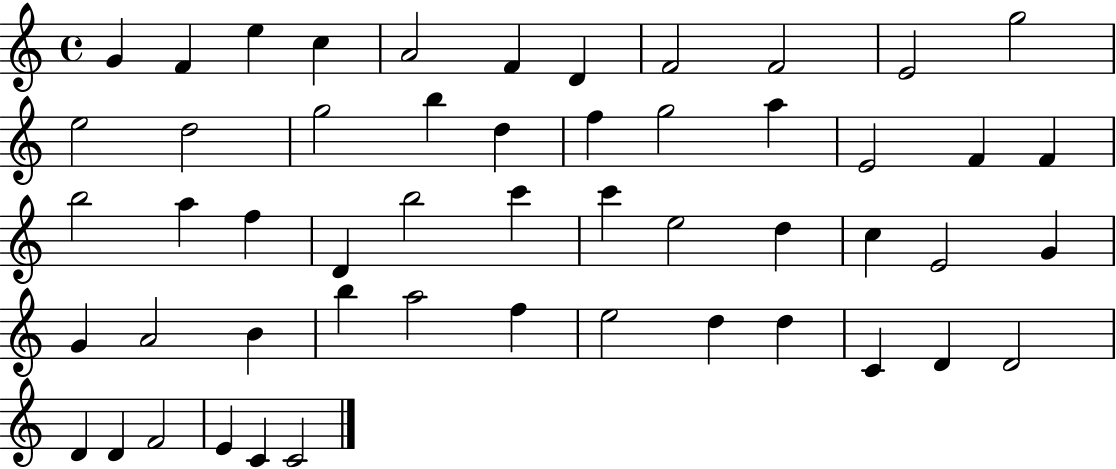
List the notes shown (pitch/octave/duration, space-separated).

G4/q F4/q E5/q C5/q A4/h F4/q D4/q F4/h F4/h E4/h G5/h E5/h D5/h G5/h B5/q D5/q F5/q G5/h A5/q E4/h F4/q F4/q B5/h A5/q F5/q D4/q B5/h C6/q C6/q E5/h D5/q C5/q E4/h G4/q G4/q A4/h B4/q B5/q A5/h F5/q E5/h D5/q D5/q C4/q D4/q D4/h D4/q D4/q F4/h E4/q C4/q C4/h